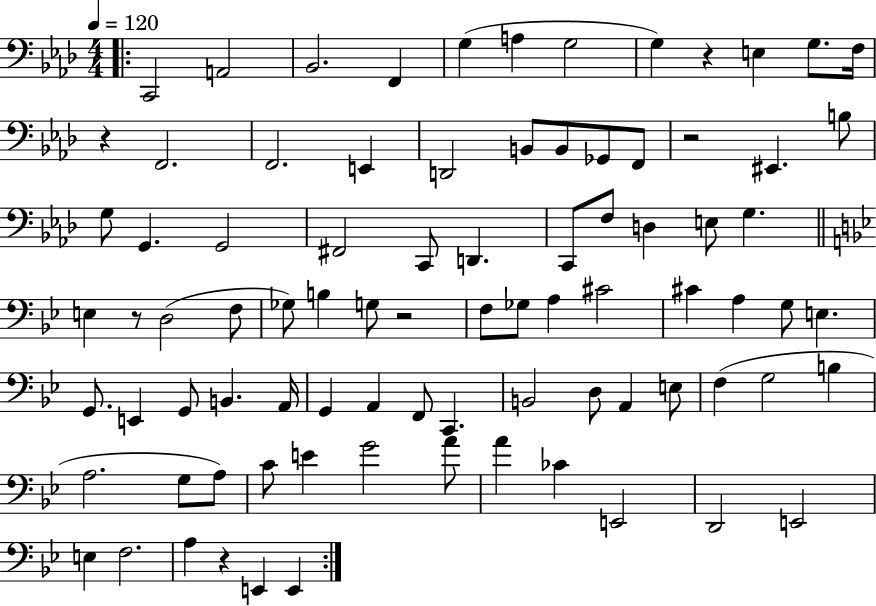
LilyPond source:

{
  \clef bass
  \numericTimeSignature
  \time 4/4
  \key aes \major
  \tempo 4 = 120
  \repeat volta 2 { \bar ".|:" c,2 a,2 | bes,2. f,4 | g4( a4 g2 | g4) r4 e4 g8. f16 | \break r4 f,2. | f,2. e,4 | d,2 b,8 b,8 ges,8 f,8 | r2 eis,4. b8 | \break g8 g,4. g,2 | fis,2 c,8 d,4. | c,8 f8 d4 e8 g4. | \bar "||" \break \key g \minor e4 r8 d2( f8 | ges8) b4 g8 r2 | f8 ges8 a4 cis'2 | cis'4 a4 g8 e4. | \break g,8. e,4 g,8 b,4. a,16 | g,4 a,4 f,8 c,4. | b,2 d8 a,4 e8 | f4( g2 b4 | \break a2. g8 a8) | c'8 e'4 g'2 a'8 | a'4 ces'4 e,2 | d,2 e,2 | \break e4 f2. | a4 r4 e,4 e,4 | }
}